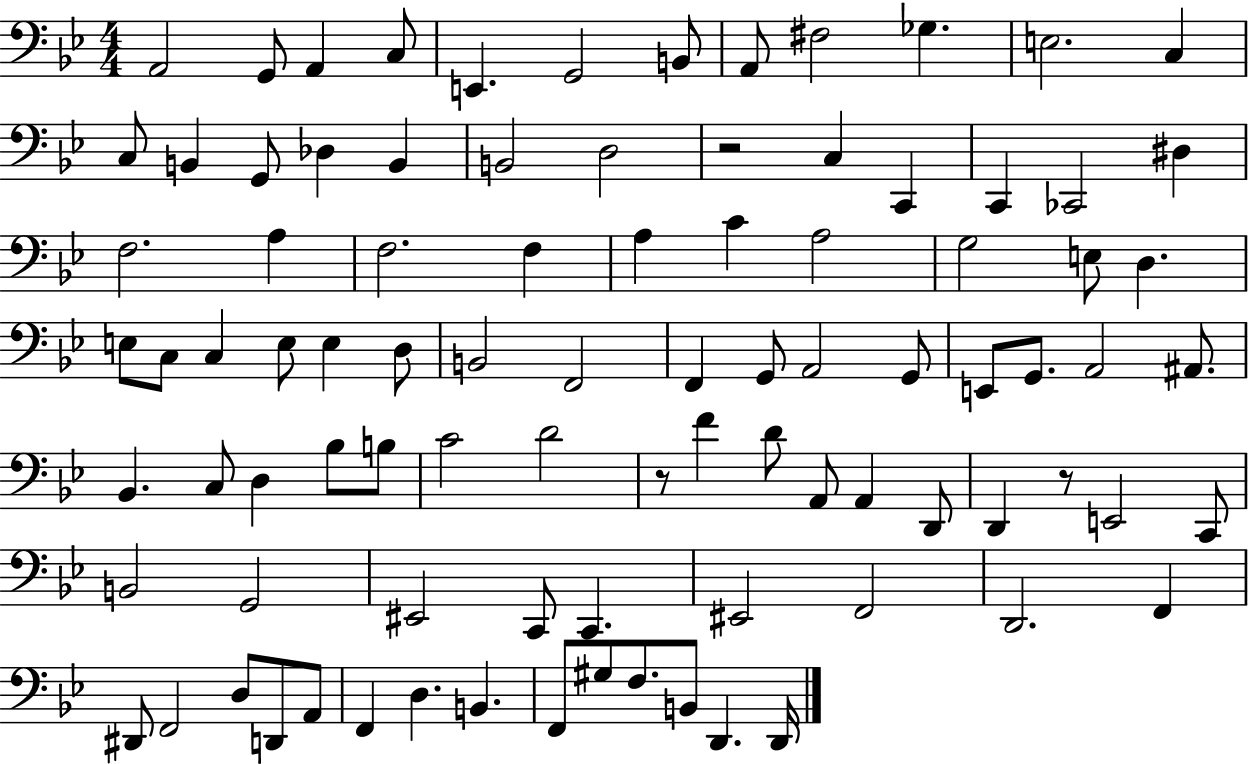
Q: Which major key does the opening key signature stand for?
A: Bb major